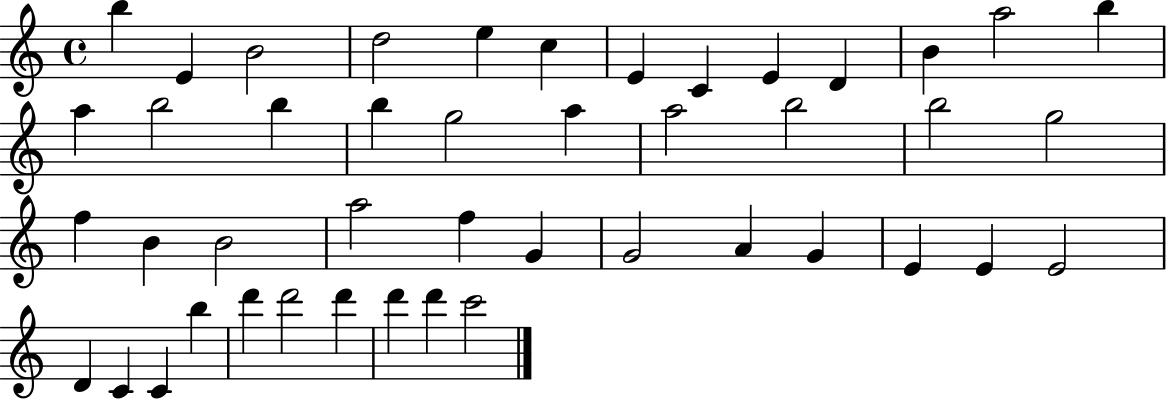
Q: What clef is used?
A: treble